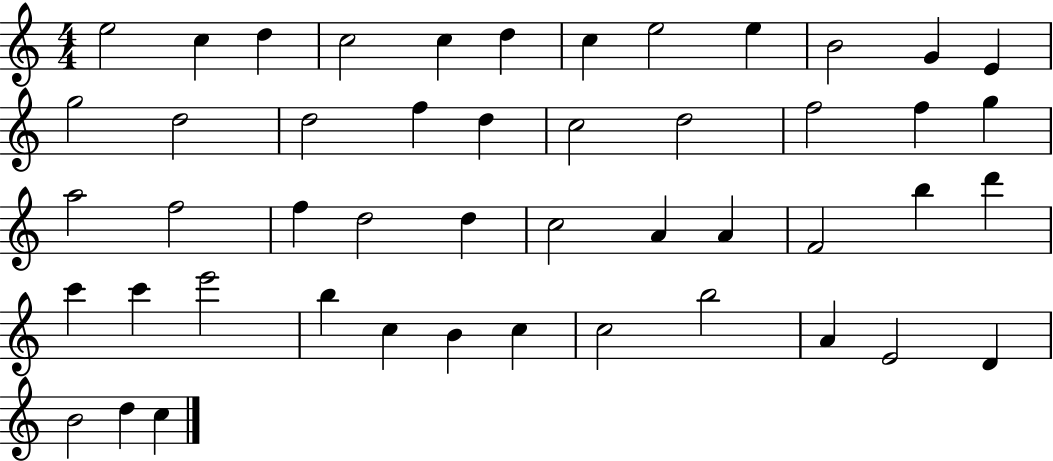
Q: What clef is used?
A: treble